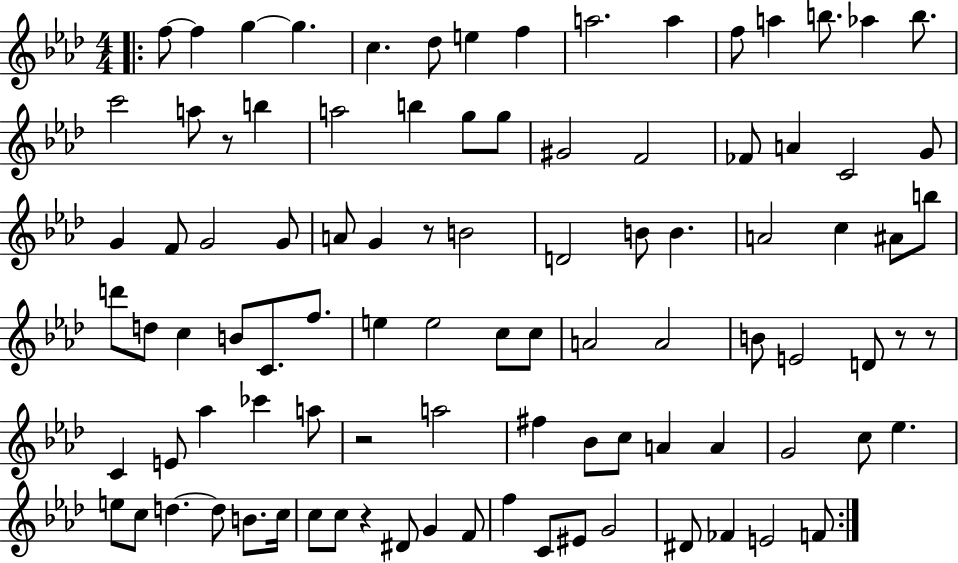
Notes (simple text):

F5/e F5/q G5/q G5/q. C5/q. Db5/e E5/q F5/q A5/h. A5/q F5/e A5/q B5/e. Ab5/q B5/e. C6/h A5/e R/e B5/q A5/h B5/q G5/e G5/e G#4/h F4/h Fb4/e A4/q C4/h G4/e G4/q F4/e G4/h G4/e A4/e G4/q R/e B4/h D4/h B4/e B4/q. A4/h C5/q A#4/e B5/e D6/e D5/e C5/q B4/e C4/e. F5/e. E5/q E5/h C5/e C5/e A4/h A4/h B4/e E4/h D4/e R/e R/e C4/q E4/e Ab5/q Cb6/q A5/e R/h A5/h F#5/q Bb4/e C5/e A4/q A4/q G4/h C5/e Eb5/q. E5/e C5/e D5/q. D5/e B4/e. C5/s C5/e C5/e R/q D#4/e G4/q F4/e F5/q C4/e E#4/e G4/h D#4/e Fb4/q E4/h F4/e